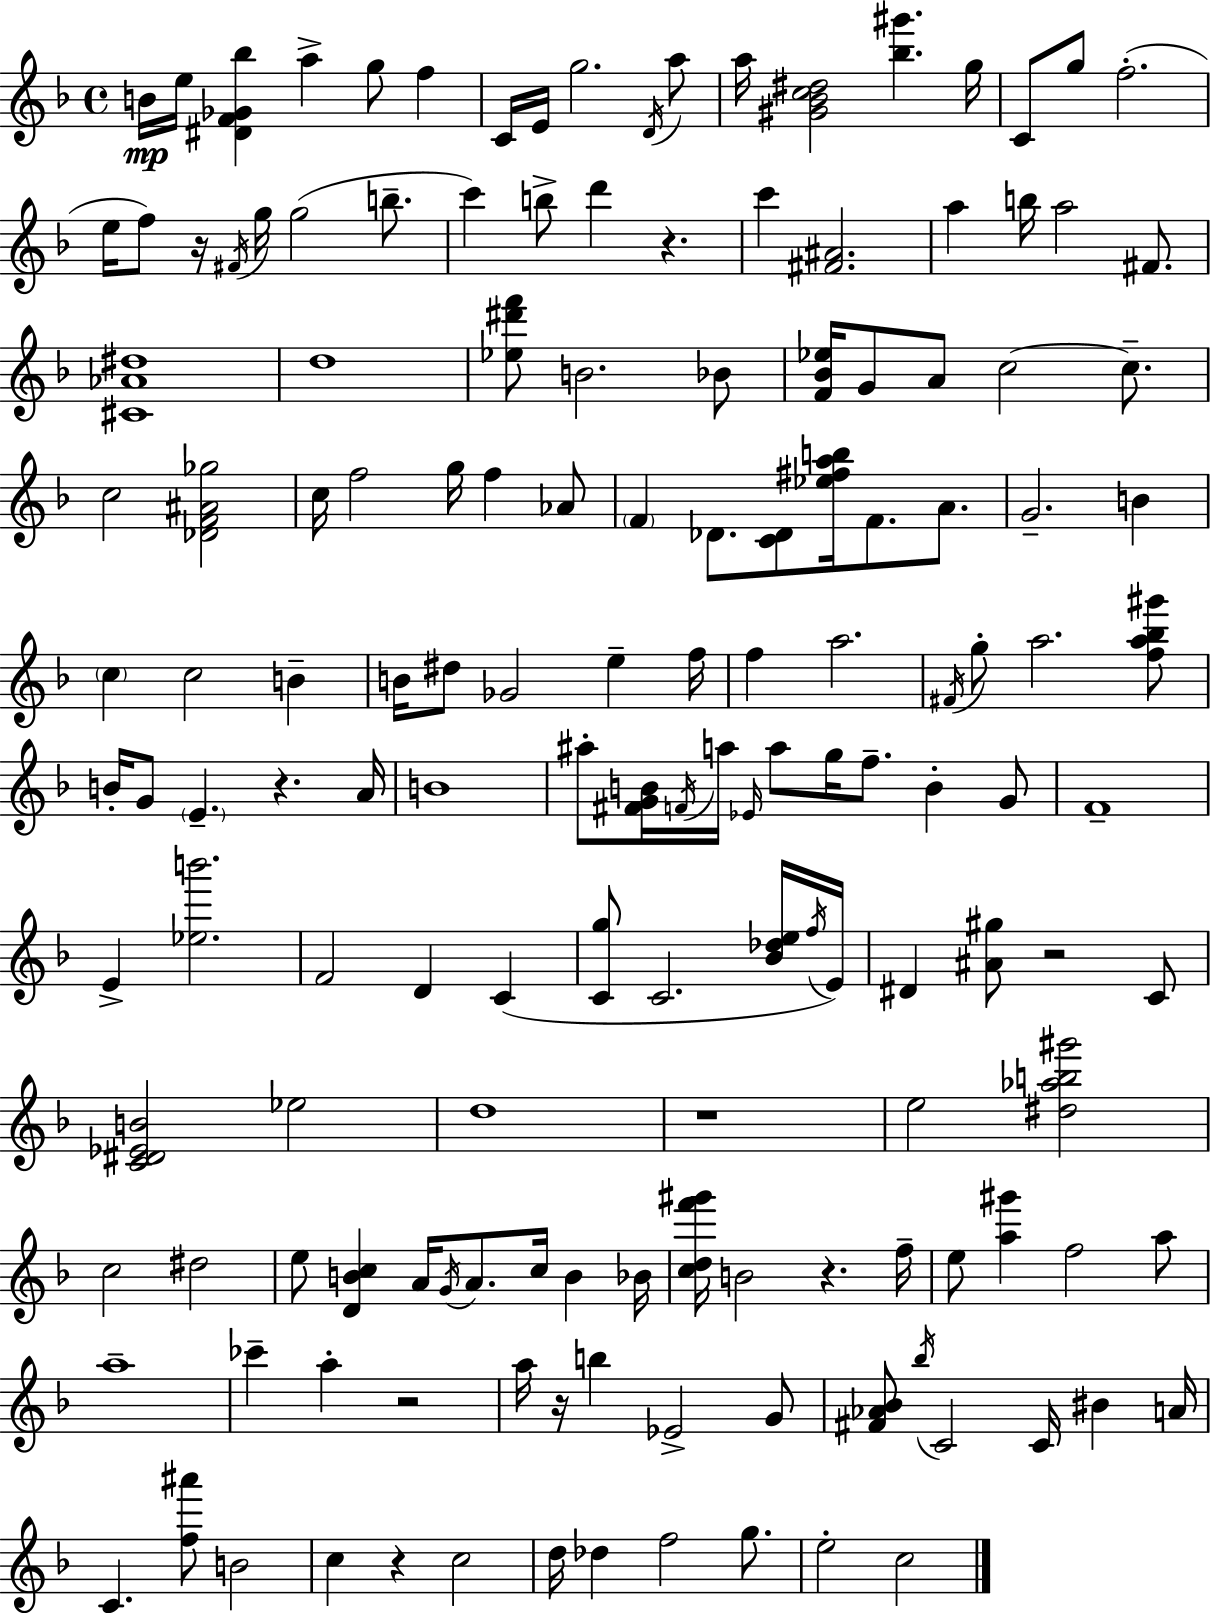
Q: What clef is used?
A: treble